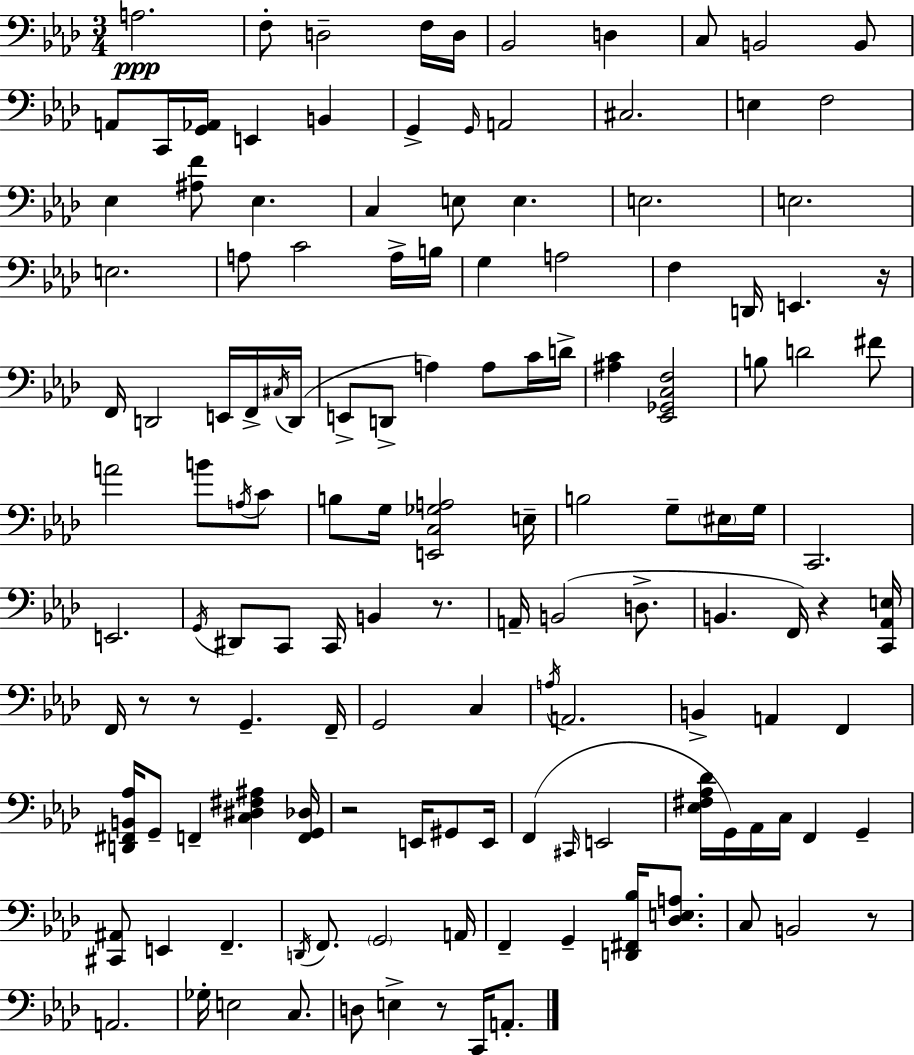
A3/h. F3/e D3/h F3/s D3/s Bb2/h D3/q C3/e B2/h B2/e A2/e C2/s [G2,Ab2]/s E2/q B2/q G2/q {G2/s} A2/h C#3/h. E3/q F3/h Eb3/q [A#3,F4]/e Eb3/q. C3/q E3/e E3/q. E3/h. E3/h. E3/h. A3/e C4/h A3/s B3/s G3/q A3/h F3/q D2/s E2/q. R/s F2/s D2/h E2/s F2/s {C#3/s} D2/s E2/e D2/e A3/q A3/e C4/s D4/s [A#3,C4]/q [Eb2,Gb2,C3,F3]/h B3/e D4/h F#4/e A4/h B4/e {A3/s} C4/e B3/e G3/s [E2,C3,Gb3,A3]/h E3/s B3/h G3/e E#3/s G3/s C2/h. E2/h. {G2/s} D#2/e C2/e C2/s B2/q R/e. A2/s B2/h D3/e. B2/q. F2/s R/q [C2,Ab2,E3]/s F2/s R/e R/e G2/q. F2/s G2/h C3/q {A3/s} A2/h. B2/q A2/q F2/q [D2,F#2,B2,Ab3]/s G2/e F2/q [C3,D#3,F#3,A#3]/q [F2,G2,Db3]/s R/h E2/s G#2/e E2/s F2/q {C#2/s} E2/h [Eb3,F#3,Ab3,Db4]/s G2/s Ab2/s C3/s F2/q G2/q [C#2,A#2]/e E2/q F2/q. {D2/s} F2/e. G2/h A2/s F2/q G2/q [D2,F#2,Bb3]/s [Db3,E3,A3]/e. C3/e B2/h R/e A2/h. Gb3/s E3/h C3/e. D3/e E3/q R/e C2/s A2/e.